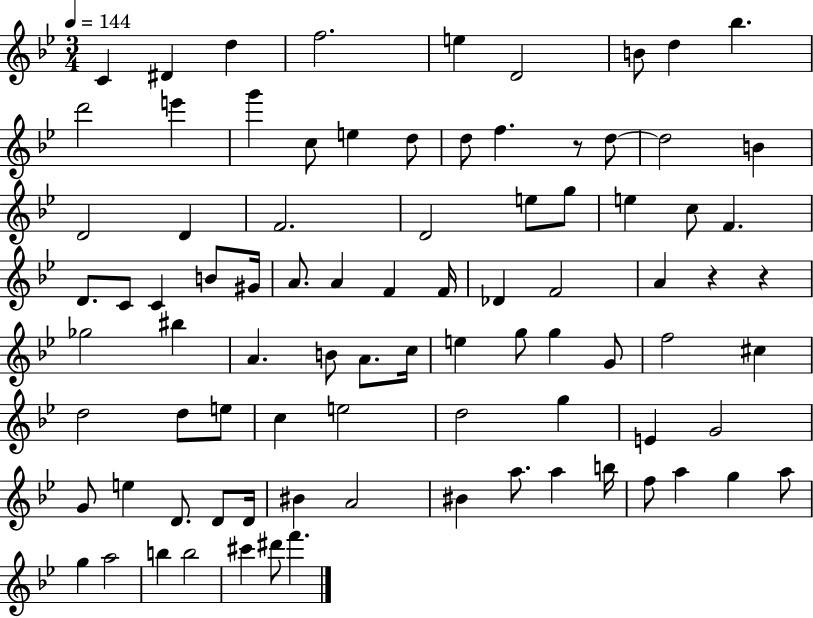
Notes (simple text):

C4/q D#4/q D5/q F5/h. E5/q D4/h B4/e D5/q Bb5/q. D6/h E6/q G6/q C5/e E5/q D5/e D5/e F5/q. R/e D5/e D5/h B4/q D4/h D4/q F4/h. D4/h E5/e G5/e E5/q C5/e F4/q. D4/e. C4/e C4/q B4/e G#4/s A4/e. A4/q F4/q F4/s Db4/q F4/h A4/q R/q R/q Gb5/h B#5/q A4/q. B4/e A4/e. C5/s E5/q G5/e G5/q G4/e F5/h C#5/q D5/h D5/e E5/e C5/q E5/h D5/h G5/q E4/q G4/h G4/e E5/q D4/e. D4/e D4/s B#4/q A4/h B#4/q A5/e. A5/q B5/s F5/e A5/q G5/q A5/e G5/q A5/h B5/q B5/h C#6/q D#6/e F6/q.